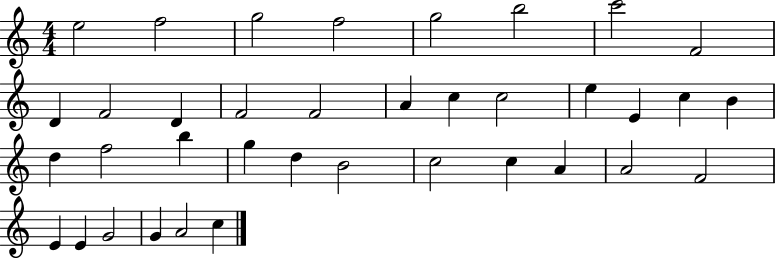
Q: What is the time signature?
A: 4/4